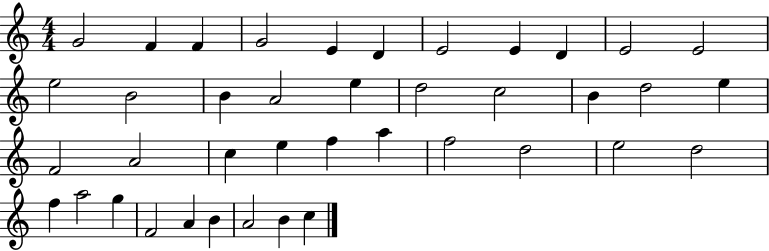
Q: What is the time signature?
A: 4/4